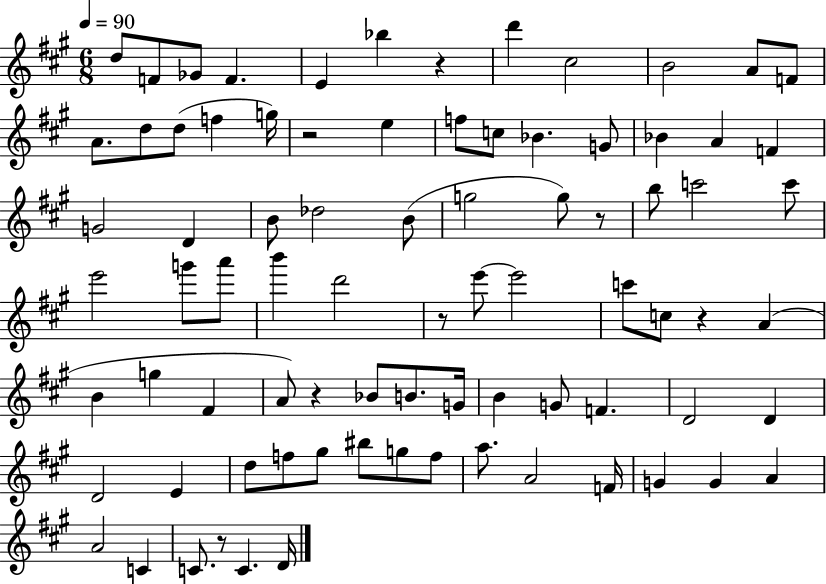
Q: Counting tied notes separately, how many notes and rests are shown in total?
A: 82